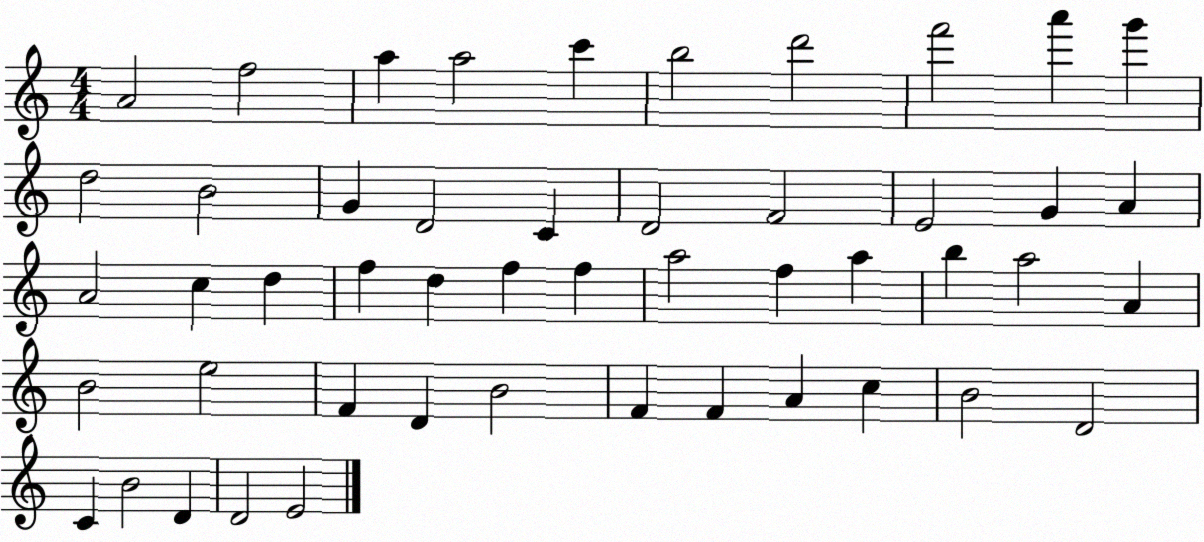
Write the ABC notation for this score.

X:1
T:
M:4/4
L:1/8
K:C
A4 f4 | a2 a4 c'2 | b4 d'4 | f'4 a'2 g'2 |
d4 B4 | G2 D4 C2 | D4 F4 | E4 G2 A2 |
A4 c2 d2 | f2 d2 f2 f2 | a4 f2 a2 | b2 a4 A2 |
B4 e4 | F2 D2 B4 | F2 F2 A2 c2 | B4 D4 |
C2 B4 D2 | D4 E4 |]